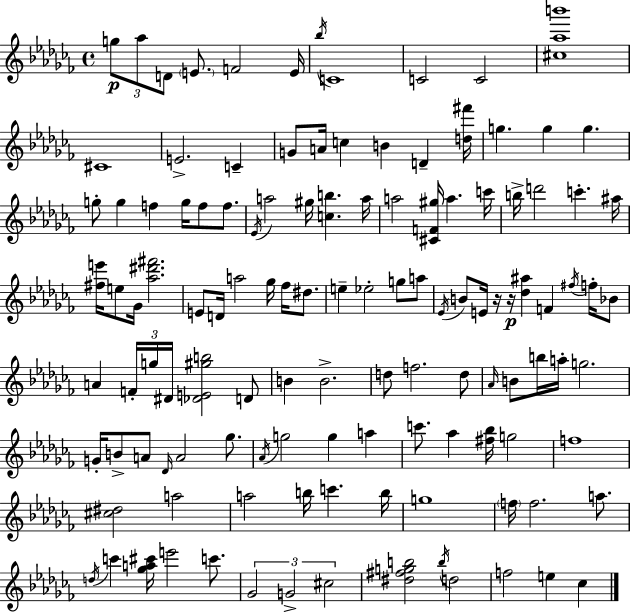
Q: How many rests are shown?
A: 2